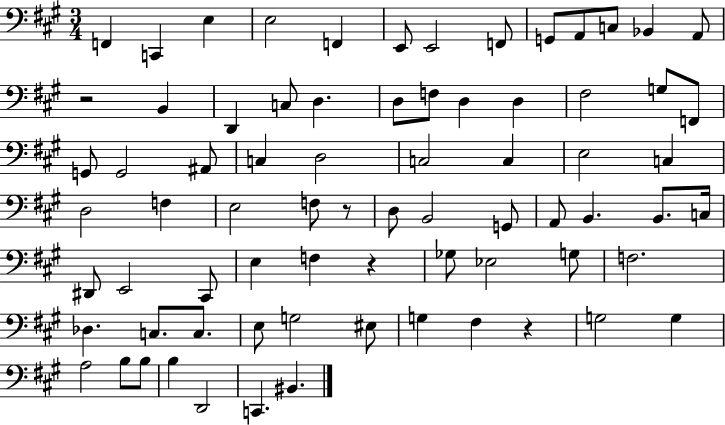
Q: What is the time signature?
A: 3/4